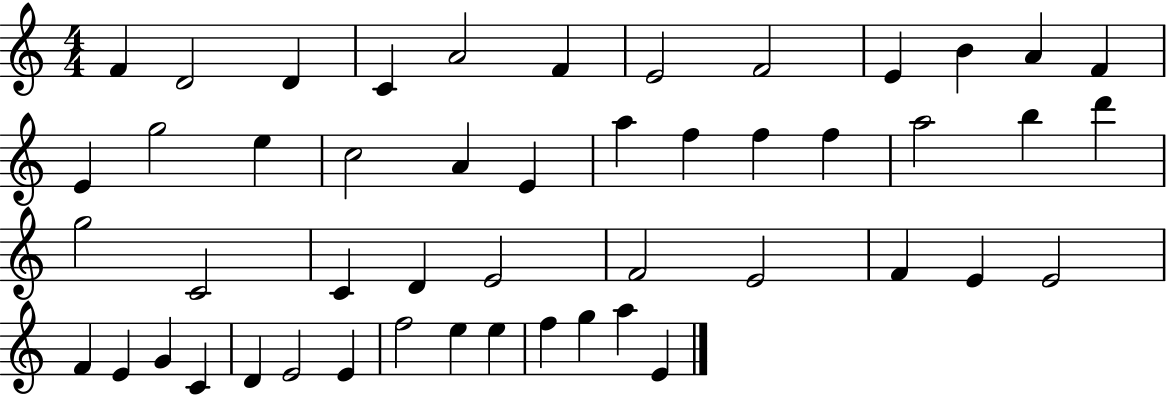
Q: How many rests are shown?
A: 0